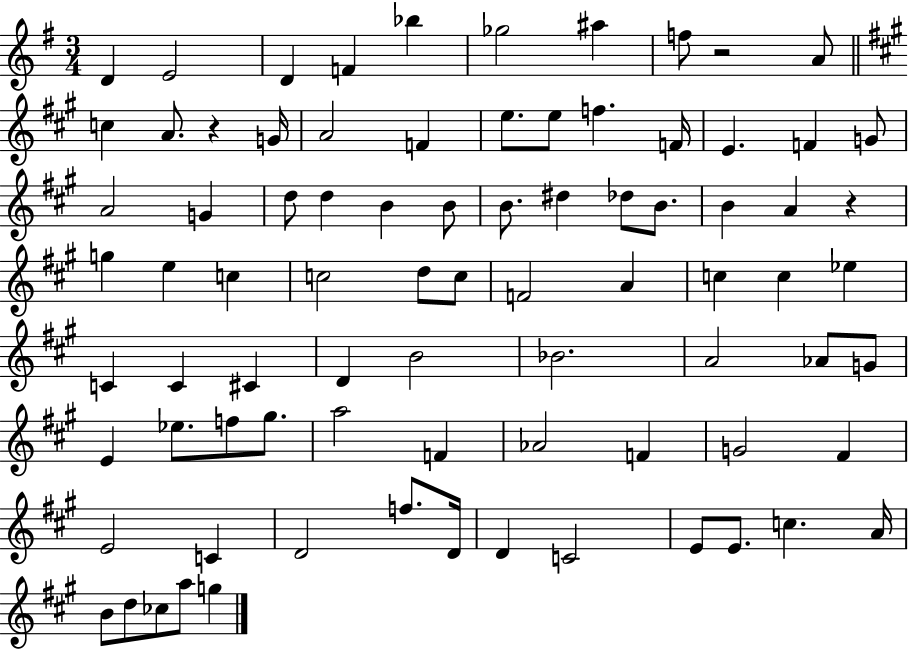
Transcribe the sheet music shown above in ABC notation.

X:1
T:
M:3/4
L:1/8
K:G
D2 E4 | D2 =F2 _b2 | _g4 ^a2 | =f z4 A ||
K:A
=c2 A3/2 z2 =G/2 | A4 =F2 | e3/2 e =f3 =F/2 | E3 =F2 =G |
A4 =G2 | d d2 B2 B | B3/2 ^d2 _d B3/2 | B2 A2 z2 |
=g2 e2 =c2 | =c4 d =c | =F4 A2 | =c2 =c2 _e2 |
=C2 =C2 ^C2 | D2 B4 | _B6 | A4 _A =G |
E2 _e3/2 =f g3/2 | a4 =F2 | _A4 =F2 | =G4 F2 |
E4 =C2 | D4 =f3/2 D/2 | D2 =C4 | E E3/2 =c3 A/2 |
B d _c a =g2 |]